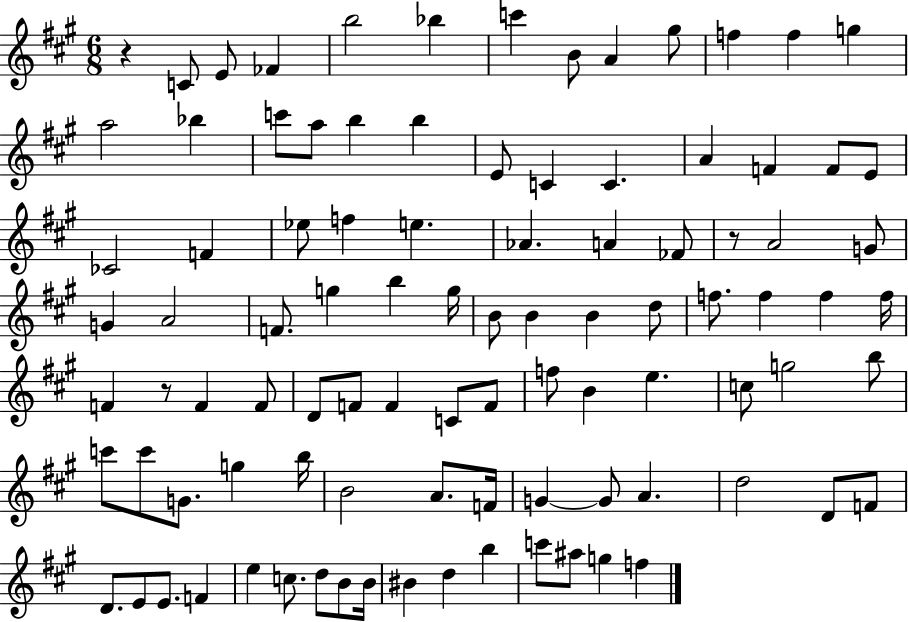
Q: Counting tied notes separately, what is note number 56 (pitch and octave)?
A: C4